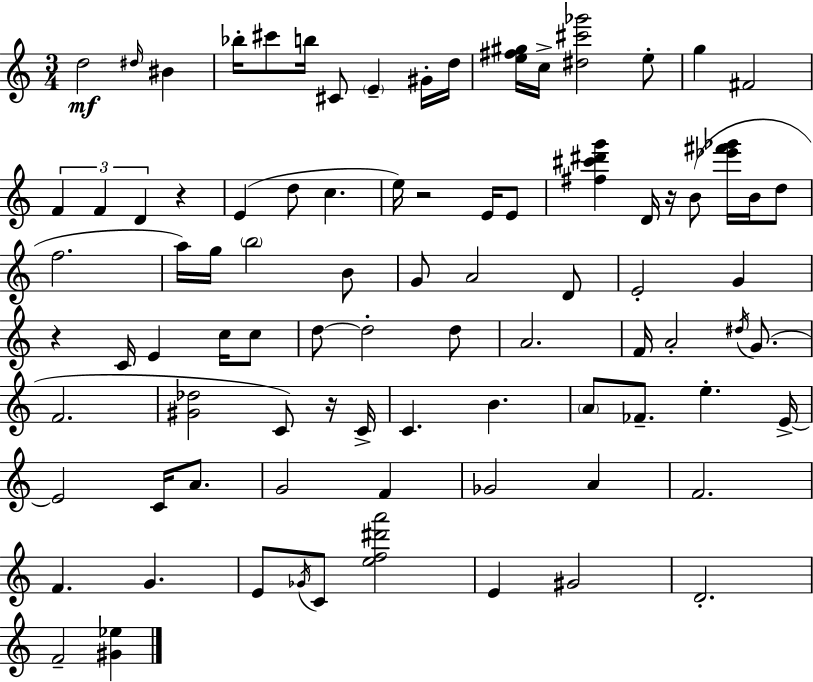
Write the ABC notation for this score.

X:1
T:
M:3/4
L:1/8
K:Am
!mf!d4 {^d/2} ^B2 | ._b/2 ^c' =b/2 ^C !tenuto!E2 .^G/2 d/2 | [e^f^g]/2 !accent!c/2 [^d^c'_g']4 .e | g2 ^F4 |
(3F2 F2 D2 z2 | (E2 d c3 | e/2) z4 E/2 E | [^f^c'^d'g']2 =D/2 z/2 (B [_e'^f'_g']/2 B/2 =d |
f6 | a/2) g/2 b4 B | G A4 D | .E4 G2 |
z2 C/2 E2 c/2 c | d- .d4 d | A6 | F/2 .A4 {/^d/2} (G3/2 |
F6 | [^G_d]4 C) z/2 !accent!C/2 | C3 B3 | A !tenuto!_F3/2 .e3 !accent!E/2- |
E4 C/2 A3/2 | G4 F2 | _G4 A2 | F6 |
F3 G3 | E {/_G/2} C [ef^d'a']4 | E2 ^G4 | .D6 |
!tenuto!F4 [^G_e]2 |]